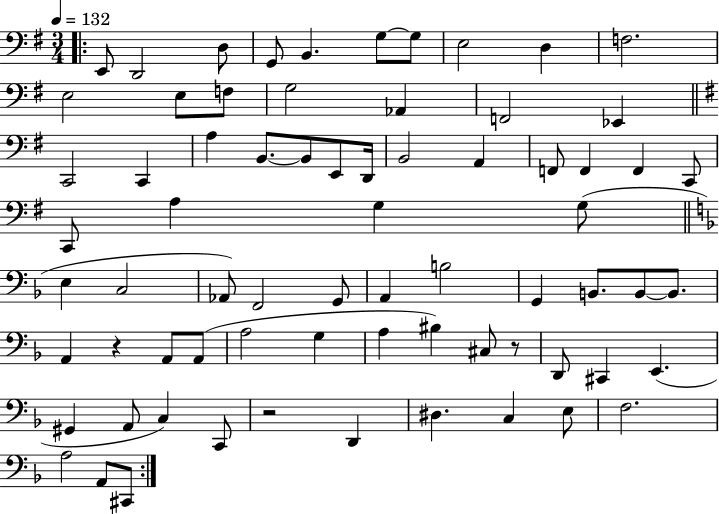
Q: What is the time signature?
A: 3/4